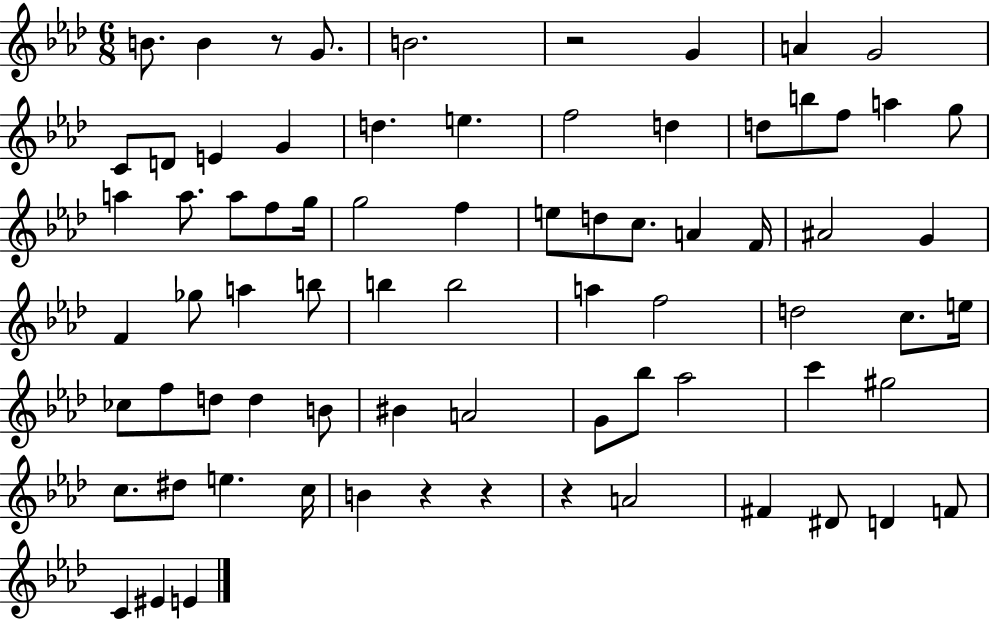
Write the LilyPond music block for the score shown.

{
  \clef treble
  \numericTimeSignature
  \time 6/8
  \key aes \major
  b'8. b'4 r8 g'8. | b'2. | r2 g'4 | a'4 g'2 | \break c'8 d'8 e'4 g'4 | d''4. e''4. | f''2 d''4 | d''8 b''8 f''8 a''4 g''8 | \break a''4 a''8. a''8 f''8 g''16 | g''2 f''4 | e''8 d''8 c''8. a'4 f'16 | ais'2 g'4 | \break f'4 ges''8 a''4 b''8 | b''4 b''2 | a''4 f''2 | d''2 c''8. e''16 | \break ces''8 f''8 d''8 d''4 b'8 | bis'4 a'2 | g'8 bes''8 aes''2 | c'''4 gis''2 | \break c''8. dis''8 e''4. c''16 | b'4 r4 r4 | r4 a'2 | fis'4 dis'8 d'4 f'8 | \break c'4 eis'4 e'4 | \bar "|."
}